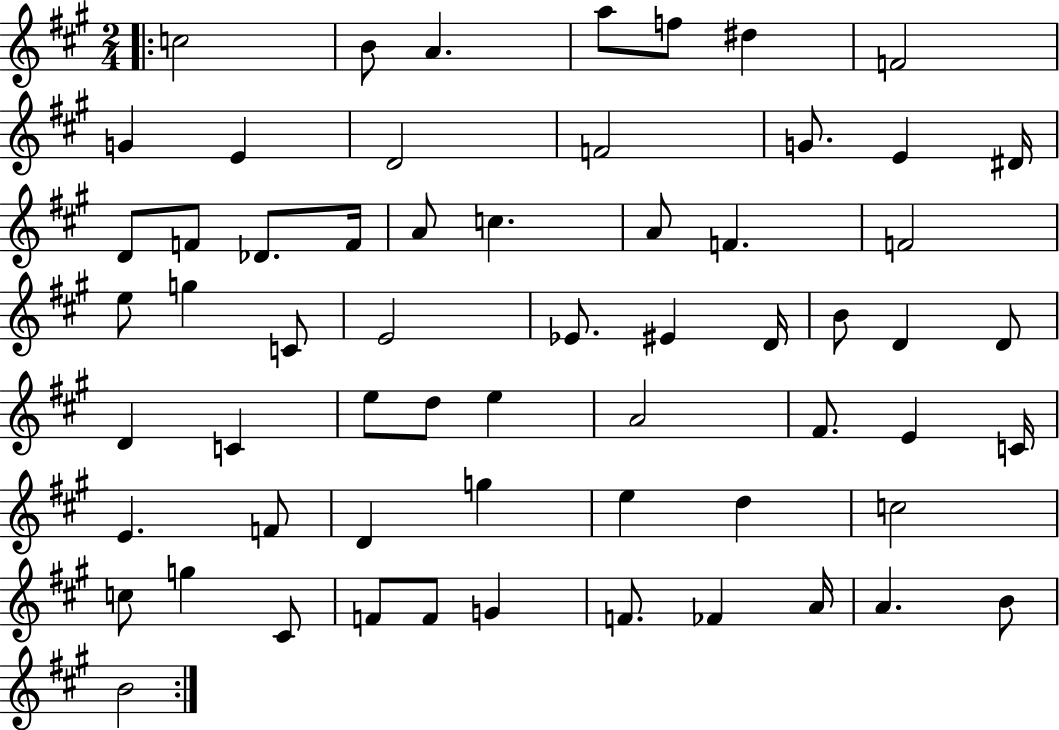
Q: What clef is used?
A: treble